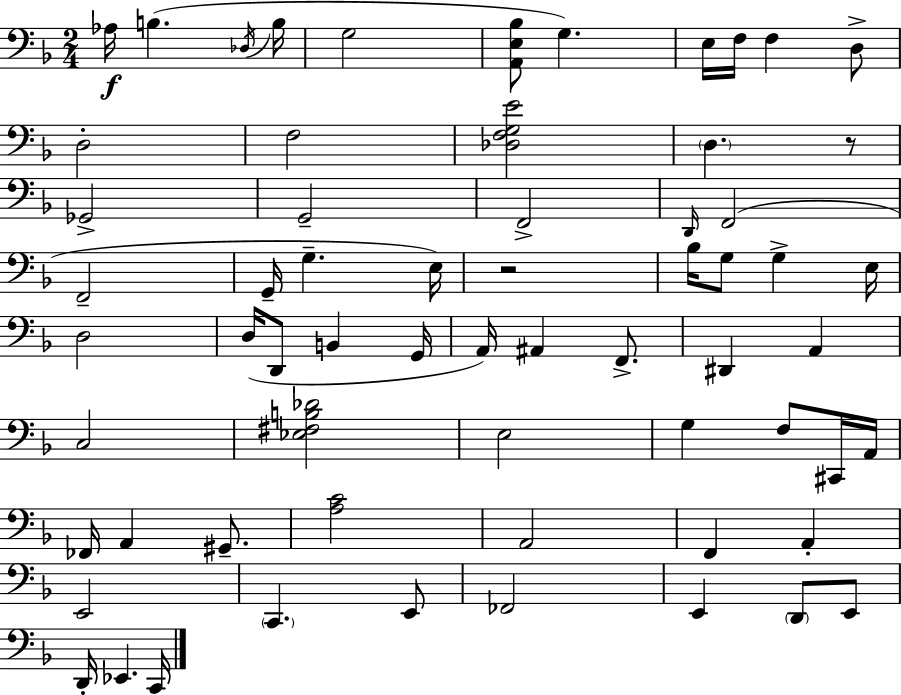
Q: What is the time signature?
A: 2/4